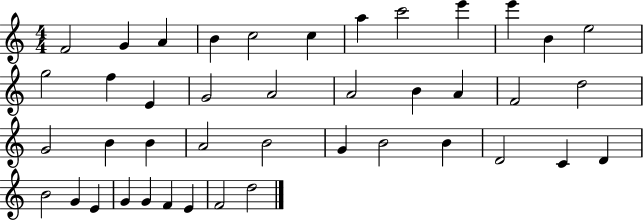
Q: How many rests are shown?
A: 0